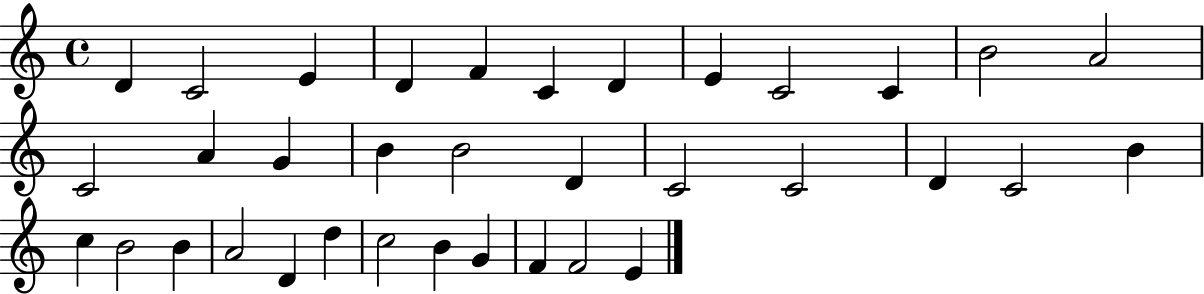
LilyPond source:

{
  \clef treble
  \time 4/4
  \defaultTimeSignature
  \key c \major
  d'4 c'2 e'4 | d'4 f'4 c'4 d'4 | e'4 c'2 c'4 | b'2 a'2 | \break c'2 a'4 g'4 | b'4 b'2 d'4 | c'2 c'2 | d'4 c'2 b'4 | \break c''4 b'2 b'4 | a'2 d'4 d''4 | c''2 b'4 g'4 | f'4 f'2 e'4 | \break \bar "|."
}